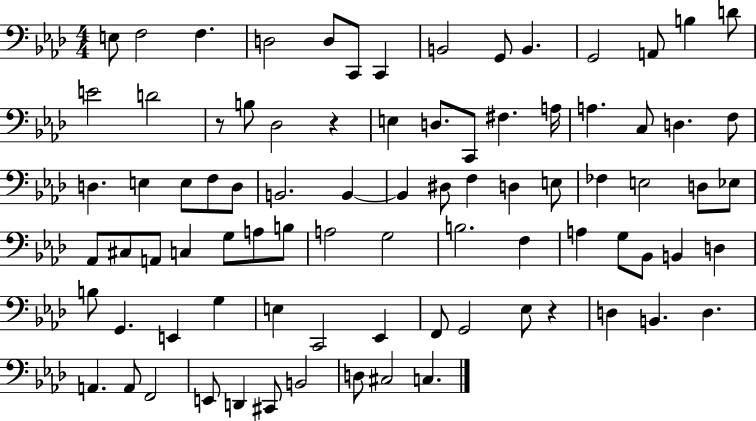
E3/e F3/h F3/q. D3/h D3/e C2/e C2/q B2/h G2/e B2/q. G2/h A2/e B3/q D4/e E4/h D4/h R/e B3/e Db3/h R/q E3/q D3/e. C2/e F#3/q. A3/s A3/q. C3/e D3/q. F3/e D3/q. E3/q E3/e F3/e D3/e B2/h. B2/q B2/q D#3/e F3/q D3/q E3/e Fb3/q E3/h D3/e Eb3/e Ab2/e C#3/e A2/e C3/q G3/e A3/e B3/e A3/h G3/h B3/h. F3/q A3/q G3/e Bb2/e B2/q D3/q B3/e G2/q. E2/q G3/q E3/q C2/h Eb2/q F2/e G2/h Eb3/e R/q D3/q B2/q. D3/q. A2/q. A2/e F2/h E2/e D2/q C#2/e B2/h D3/e C#3/h C3/q.